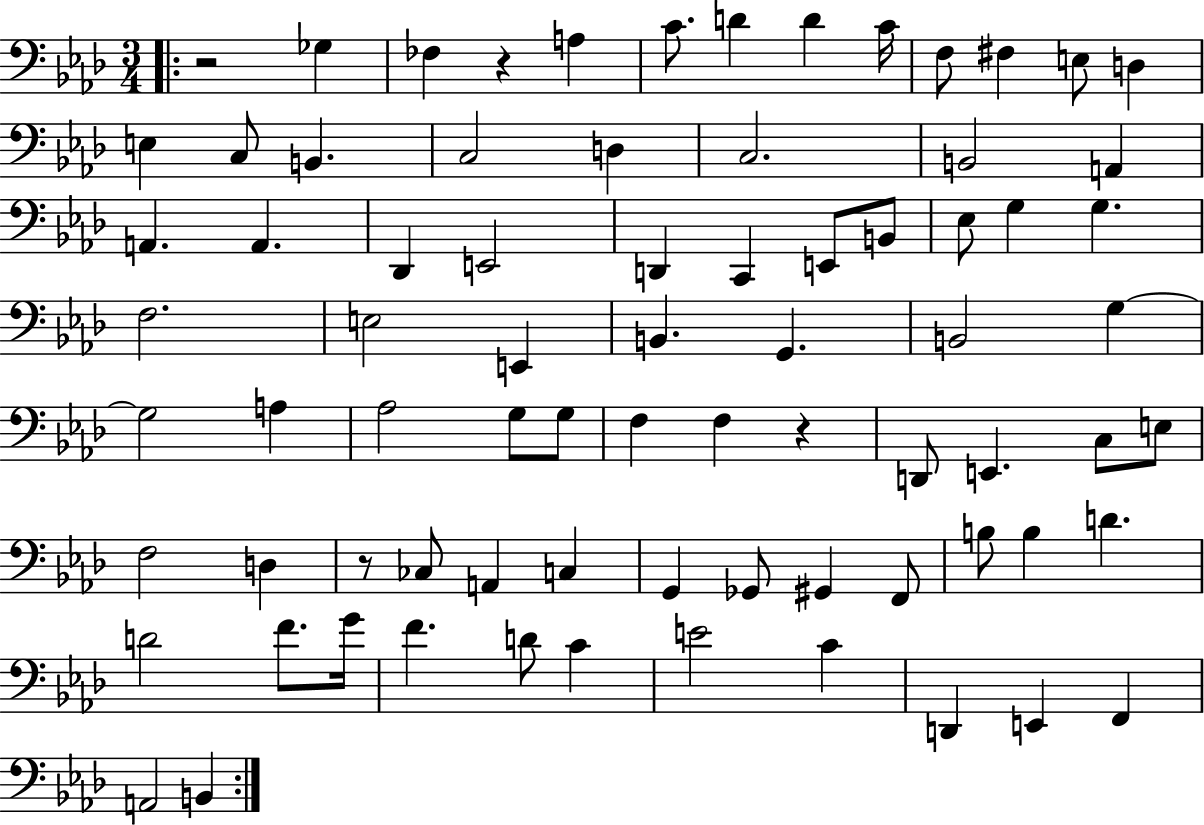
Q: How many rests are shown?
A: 4